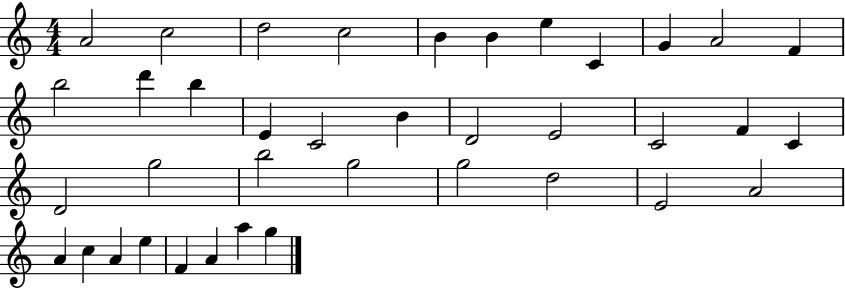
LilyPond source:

{
  \clef treble
  \numericTimeSignature
  \time 4/4
  \key c \major
  a'2 c''2 | d''2 c''2 | b'4 b'4 e''4 c'4 | g'4 a'2 f'4 | \break b''2 d'''4 b''4 | e'4 c'2 b'4 | d'2 e'2 | c'2 f'4 c'4 | \break d'2 g''2 | b''2 g''2 | g''2 d''2 | e'2 a'2 | \break a'4 c''4 a'4 e''4 | f'4 a'4 a''4 g''4 | \bar "|."
}